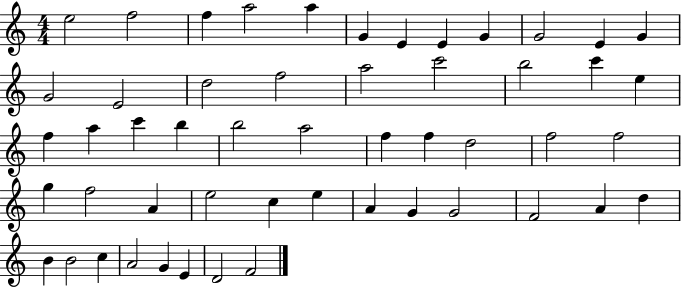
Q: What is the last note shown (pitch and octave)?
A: F4